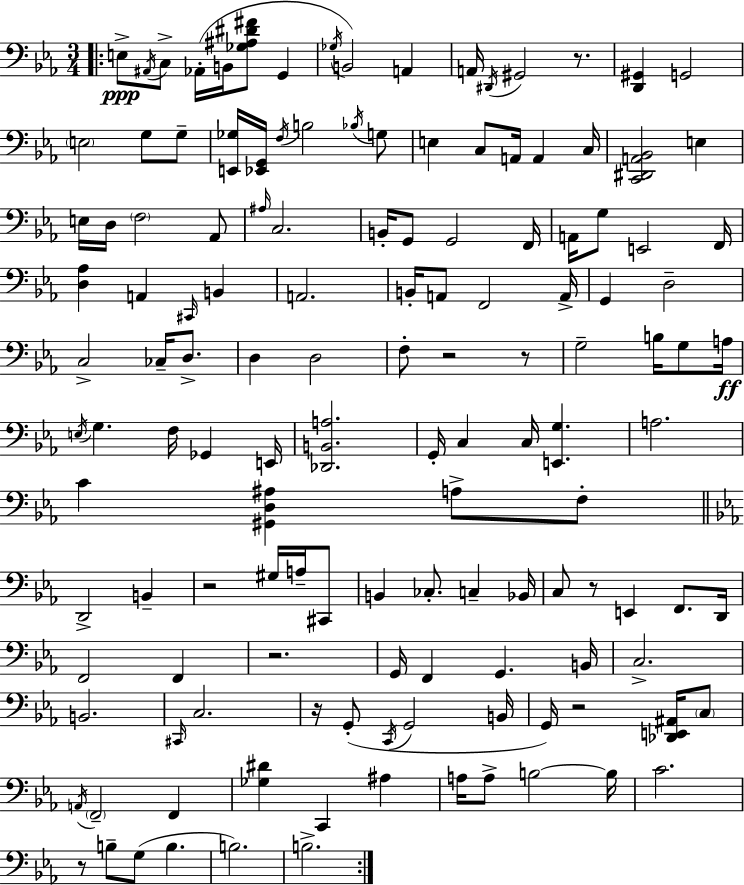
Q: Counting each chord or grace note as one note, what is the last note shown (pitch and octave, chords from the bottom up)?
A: B3